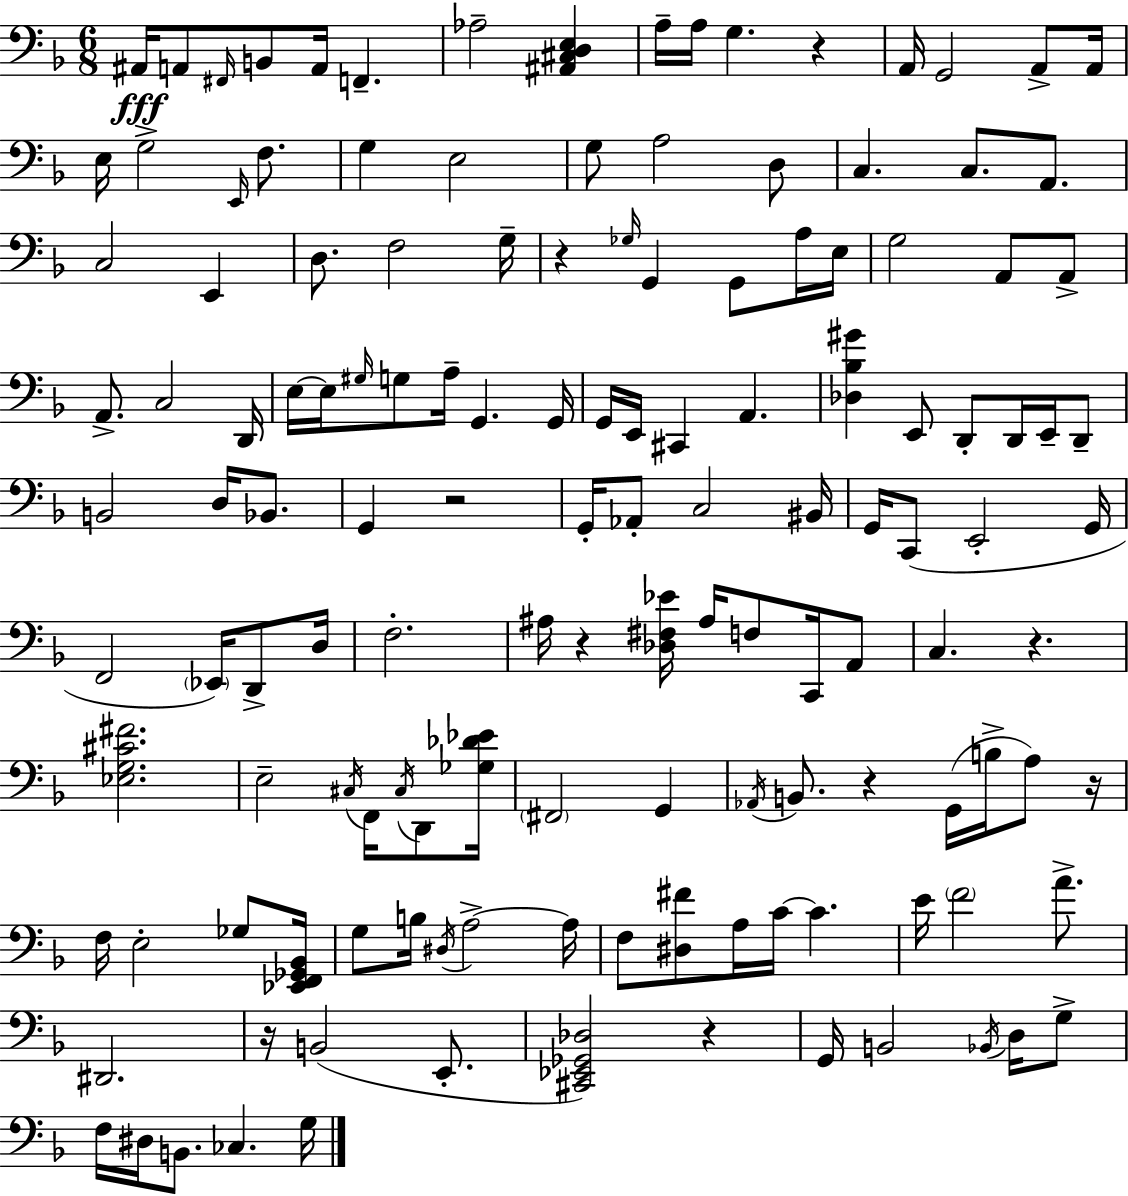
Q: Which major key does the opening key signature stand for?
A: F major